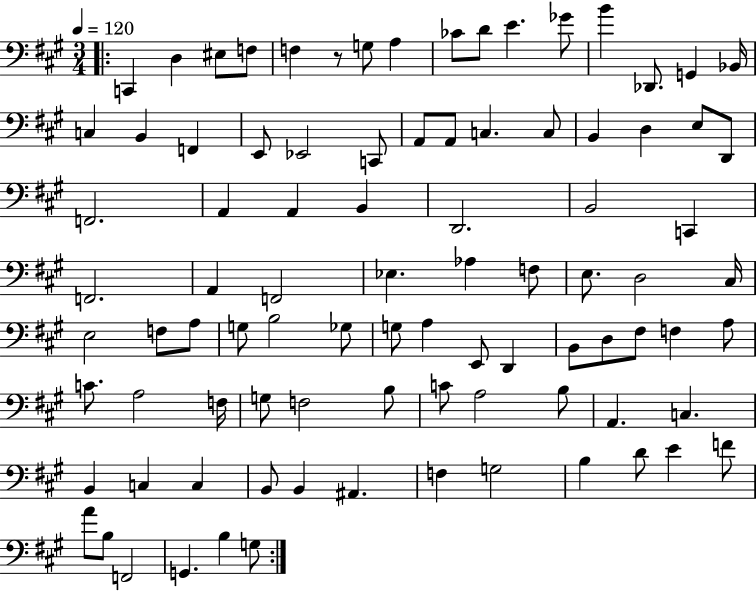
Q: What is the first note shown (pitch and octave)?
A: C2